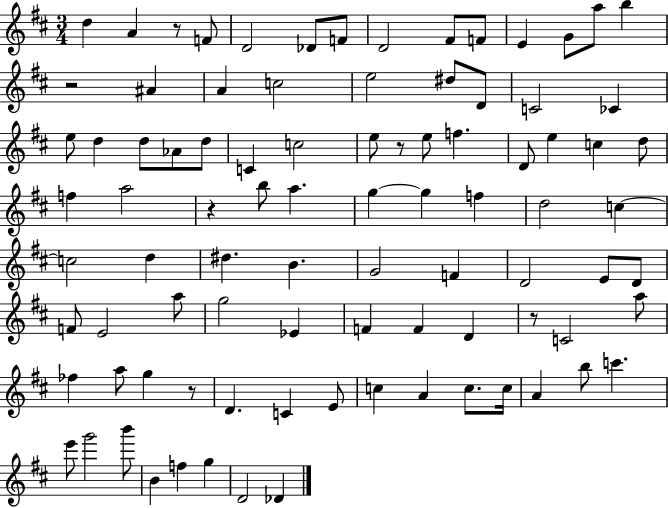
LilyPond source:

{
  \clef treble
  \numericTimeSignature
  \time 3/4
  \key d \major
  d''4 a'4 r8 f'8 | d'2 des'8 f'8 | d'2 fis'8 f'8 | e'4 g'8 a''8 b''4 | \break r2 ais'4 | a'4 c''2 | e''2 dis''8 d'8 | c'2 ces'4 | \break e''8 d''4 d''8 aes'8 d''8 | c'4 c''2 | e''8 r8 e''8 f''4. | d'8 e''4 c''4 d''8 | \break f''4 a''2 | r4 b''8 a''4. | g''4~ g''4 f''4 | d''2 c''4~ | \break c''2 d''4 | dis''4. b'4. | g'2 f'4 | d'2 e'8 d'8 | \break f'8 e'2 a''8 | g''2 ees'4 | f'4 f'4 d'4 | r8 c'2 a''8 | \break fes''4 a''8 g''4 r8 | d'4. c'4 e'8 | c''4 a'4 c''8. c''16 | a'4 b''8 c'''4. | \break e'''8 g'''2 b'''8 | b'4 f''4 g''4 | d'2 des'4 | \bar "|."
}